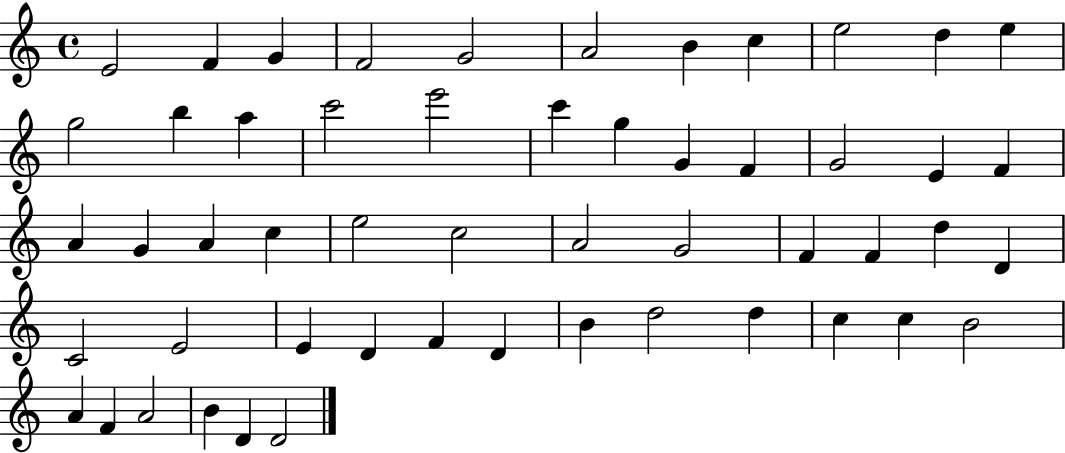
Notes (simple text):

E4/h F4/q G4/q F4/h G4/h A4/h B4/q C5/q E5/h D5/q E5/q G5/h B5/q A5/q C6/h E6/h C6/q G5/q G4/q F4/q G4/h E4/q F4/q A4/q G4/q A4/q C5/q E5/h C5/h A4/h G4/h F4/q F4/q D5/q D4/q C4/h E4/h E4/q D4/q F4/q D4/q B4/q D5/h D5/q C5/q C5/q B4/h A4/q F4/q A4/h B4/q D4/q D4/h